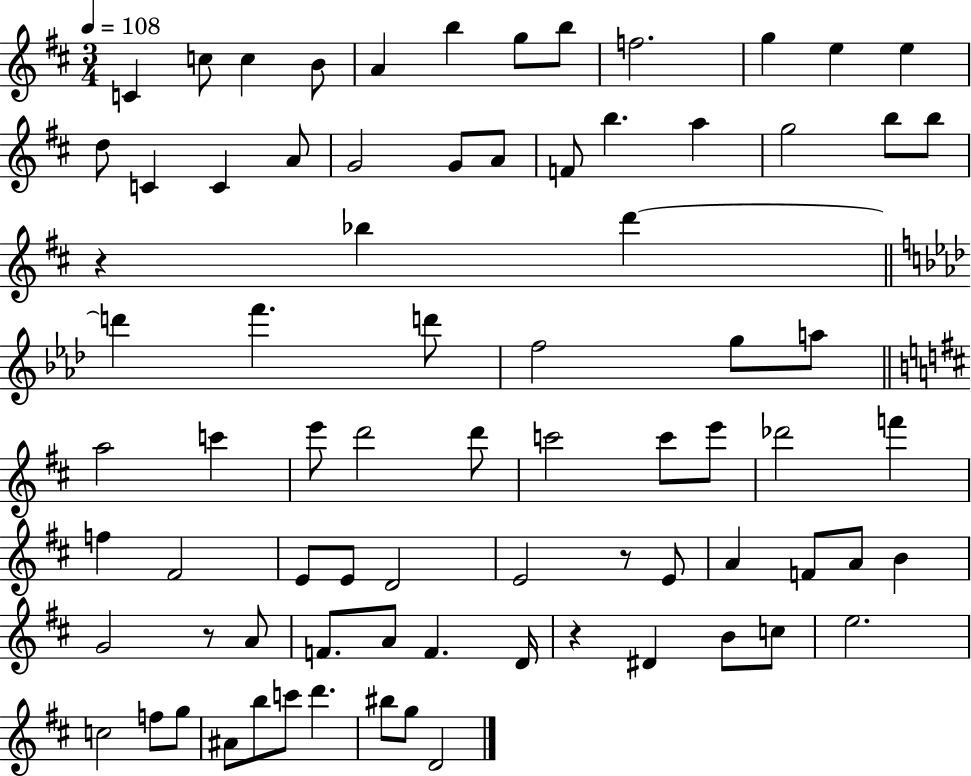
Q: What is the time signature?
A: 3/4